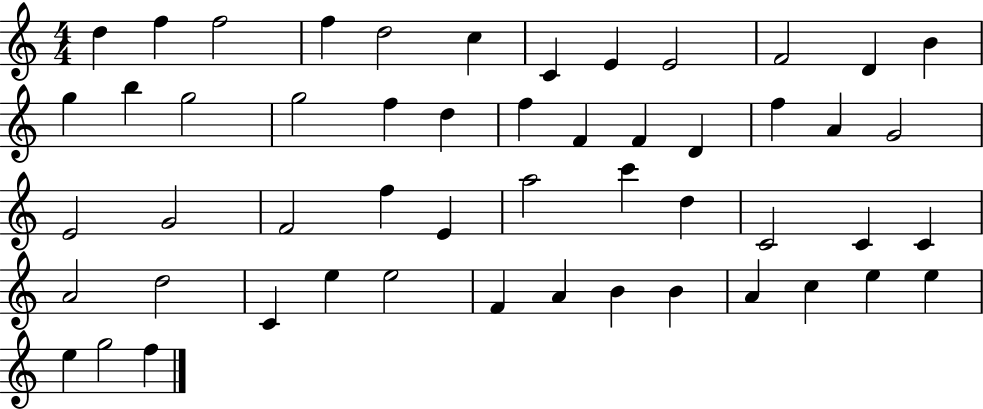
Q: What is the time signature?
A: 4/4